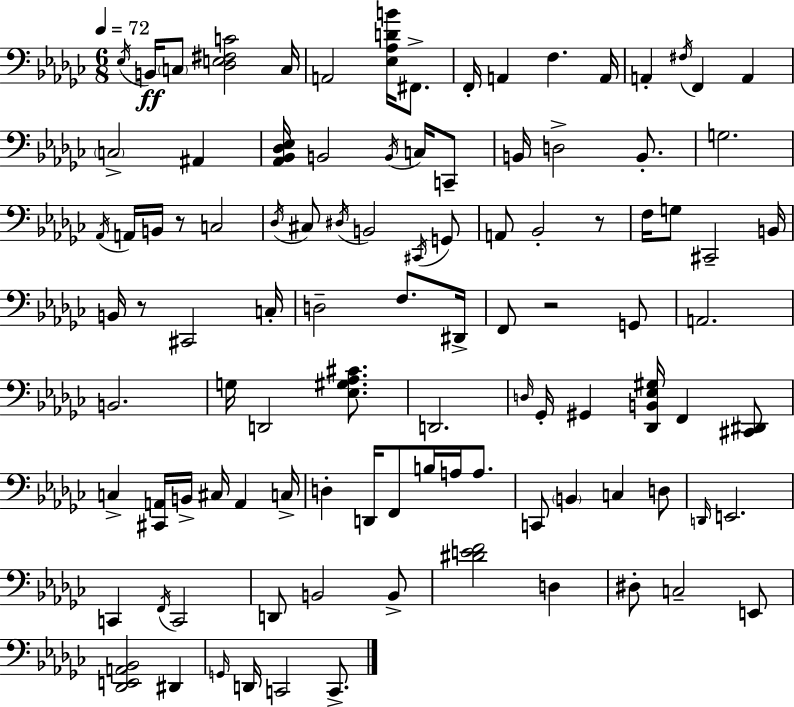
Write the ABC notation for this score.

X:1
T:
M:6/8
L:1/8
Q:1/4=72
K:Ebm clef=bass
{/E,/2} !ff!=B,,/2 =C, [D,=E,^F,=C]4 =C,/2 | =A,,4 [E,_A,=D=B]/2 !accent!^F,,3/2 | .F,,/2 =A,,2 F,3 =A,,/2 | .=A,,2 {/^F,/2} =F,,2 =A,,2 |
!accent!=C,4 ^A,,2 | [A,,B,,D,E,]/2 =B,,4 {/=B,,/2} =C,/2 !tenuto!=C,, | =B,,/2 !accent!=D,4 .=B,,3/2 | =G,6 |
{/A,,/2} =A,,/2 =B,,/2 z =C,4 | {/D,/2} ^C, {/^D,/2} =B,,4 {/^C,,/2} =G,, | =A,, .B,,4 z | F,/2 =G, !tenuto!^C,,4 =B,,/2 |
=B,,/2 z ^C,,4 .=C,/2 | !tenuto!=D,4 F,3/2 !accent!^D,,/2 | F,, z4 =G,, | =A,,6 |
=B,,6 | =G,/2 =D,,4 [E,^G,A,^C]3/2 | =D,,6 | {=D,/2} .G,,/2 ^G,,2 [_D,,=B,,E,^G,]/2 F,,2 [^C,,^D,,] |
!accent!=C,2 [^C,,=A,,]/2 !accent!=B,,/2 ^C,/2 =A,,2 !accent!=C,/2 | .=D,2 =D,,/2 F,, =B,/2 =A,/2 =A,3/2 | =C,, =B,,2 =C,2 =D, | {=D,,/2} =E,,6 |
=C,,2 {/F,,/2} =C,,4 | =D,, =B,,4 !accent!=B,, | [^D=EF]4 =D,2 | .^D, !tenuto!=C,4 =E,, |
[D,,=E,,=A,,B,,]4 ^D,,2 | {=G,,/2} =D,,/2 =C,,4 !accent!=C,,3/2 |]